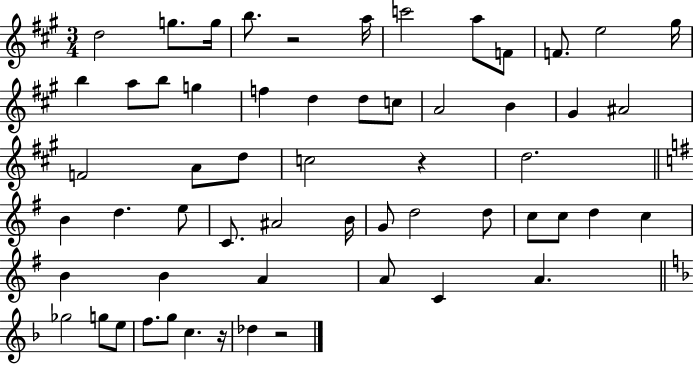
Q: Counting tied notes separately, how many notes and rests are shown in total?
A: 58